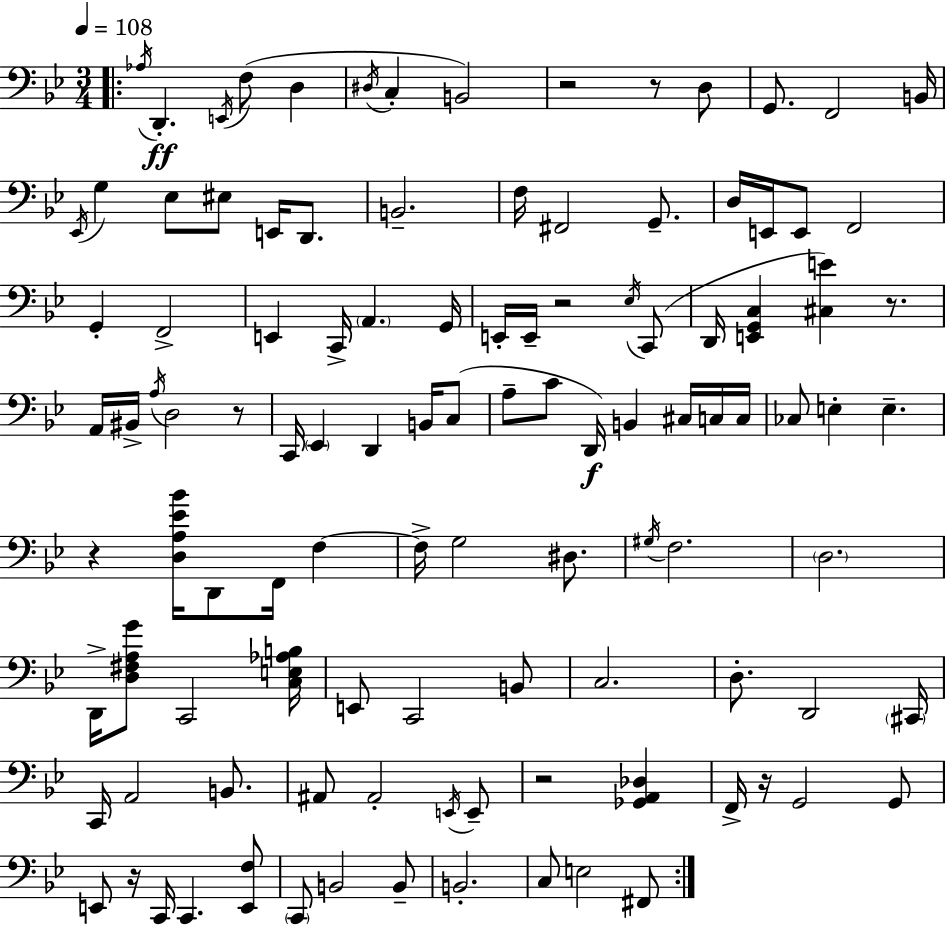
X:1
T:
M:3/4
L:1/8
Q:1/4=108
K:Gm clef=bass
|: {/_A,/2} !ff!.D,,3 {/=E,,/2} (F, D,2 | {/^D,/2} .C,2 =B,,4) | z4 z D, | G,,3/2 F,,4 =B,,/2 |
{/E,,/2} G,2 E, ^E, =E,,/2 D,,3/2 | !tenuto!=B,,6 | F,/2 ^F,,4 !tenuto!G,,3/2 | D,/2 =E,,/2 =E,, F,,4 |
.G,,2 !accent!F,,4 | =E,,2 !accent!C,,/2 A,,3 G,,/2 | .=E,,/2 !tenuto!=E,,/2 z4 {/_E,/2} (C,, | D,,/2 [=E,,G,,C,]2 [^C,=E]2) z3/2 |
A,,/2 !accent!^B,,/2 {/A,/2} D,4 z | C,,/2 E,,2 D,,2 =B,,/2 (C, | !tenuto!A, C !f!D,,/2) =B,,2 ^C,/2 =C,/2 =C,/2 | _C, .=E,2 !tenuto!=E,3 |
z2 [D,A,EB]/2 D,, F,,/2 F,2- | !accent!F,/2 G,4 ^D,3/2 | {/^G,/2} F,6 | D,6 |
!accent!D,,/2 [D,^F,A,G] C,,4 [C,=E,_A,=B,]/2 | =E,, C,,4 =B,, | C,6 | .D,3/2 D,,4 ^C,,/2 |
C,,/2 A,,4 =B,,3/2 | ^A,, .^A,,4 {/=E,,/2} !tenuto!=E,, | z4 [_G,,A,,_D,]2 | !accent!F,,/2 z/2 G,,4 G,, |
=E,, z/2 C,,/2 C,,3 [=E,,F,] | C,, =B,,4 !tenuto!=B,, | .=B,,6 | C, =E,4 ^F,, :|